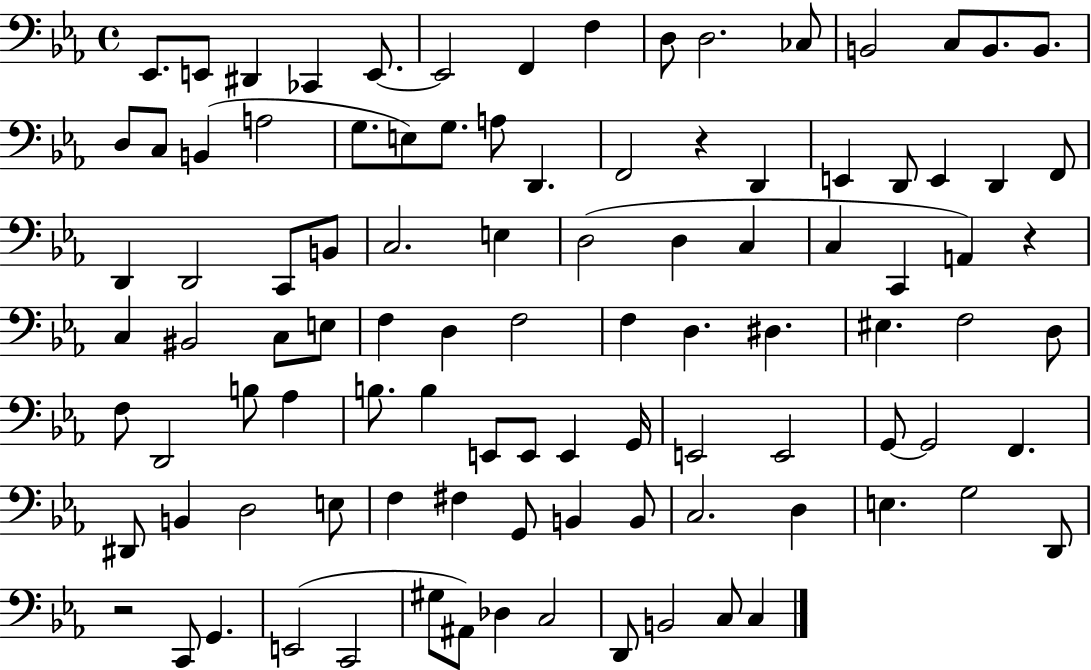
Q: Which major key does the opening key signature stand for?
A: Eb major